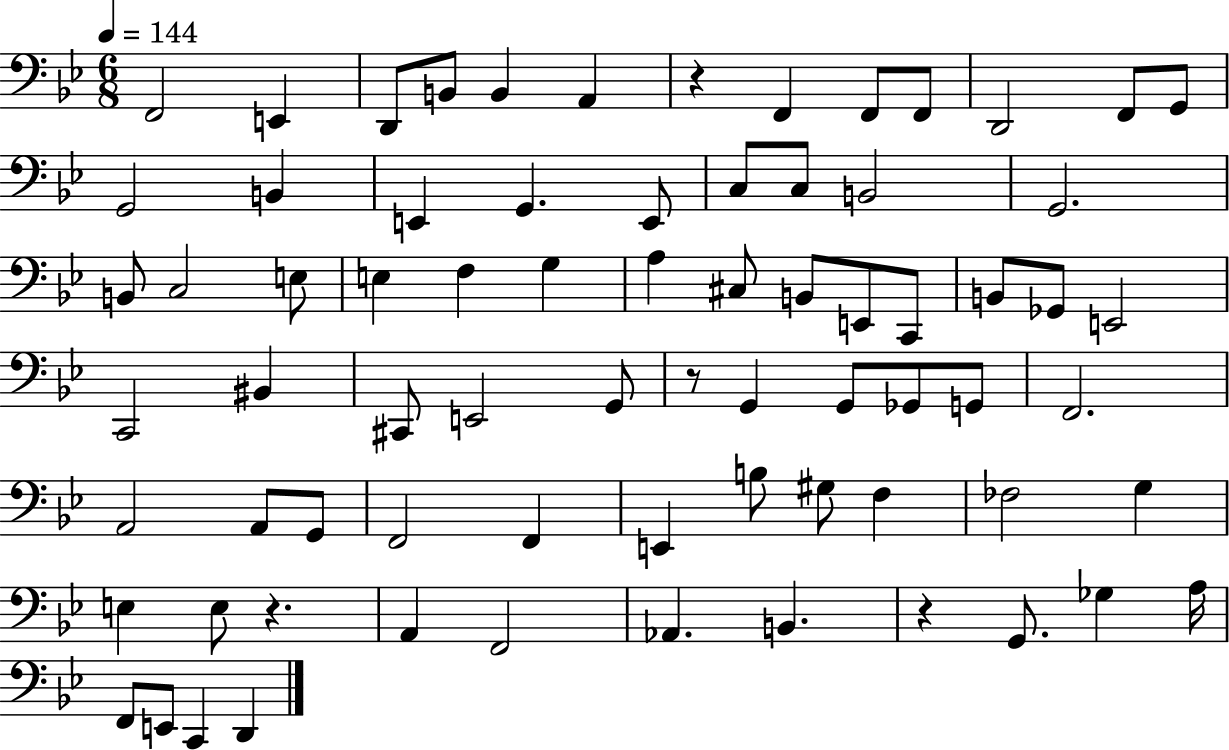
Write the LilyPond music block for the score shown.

{
  \clef bass
  \numericTimeSignature
  \time 6/8
  \key bes \major
  \tempo 4 = 144
  f,2 e,4 | d,8 b,8 b,4 a,4 | r4 f,4 f,8 f,8 | d,2 f,8 g,8 | \break g,2 b,4 | e,4 g,4. e,8 | c8 c8 b,2 | g,2. | \break b,8 c2 e8 | e4 f4 g4 | a4 cis8 b,8 e,8 c,8 | b,8 ges,8 e,2 | \break c,2 bis,4 | cis,8 e,2 g,8 | r8 g,4 g,8 ges,8 g,8 | f,2. | \break a,2 a,8 g,8 | f,2 f,4 | e,4 b8 gis8 f4 | fes2 g4 | \break e4 e8 r4. | a,4 f,2 | aes,4. b,4. | r4 g,8. ges4 a16 | \break f,8 e,8 c,4 d,4 | \bar "|."
}